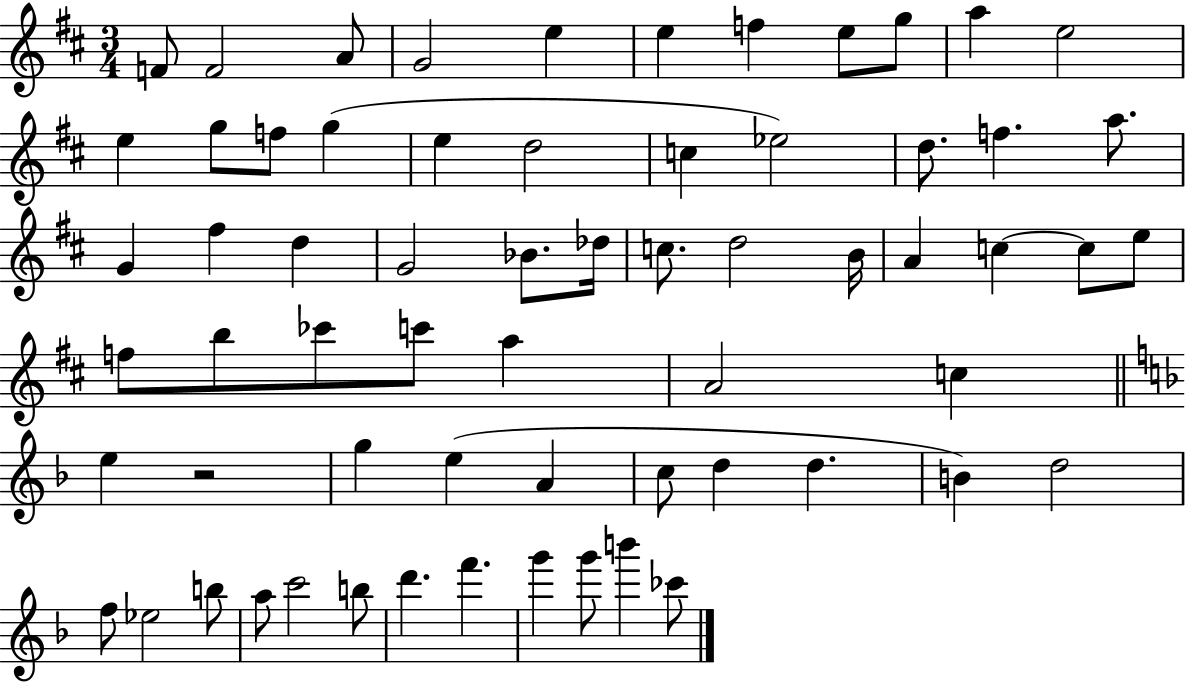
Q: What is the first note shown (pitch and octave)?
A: F4